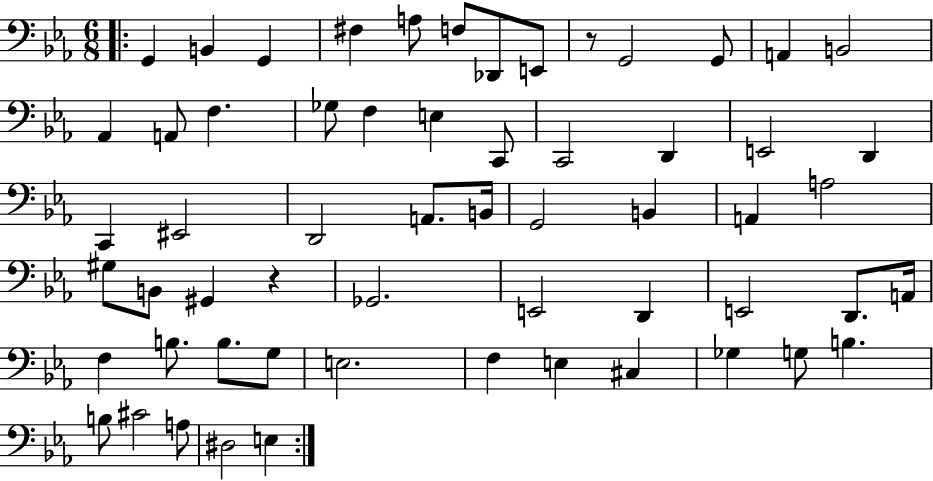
G2/q B2/q G2/q F#3/q A3/e F3/e Db2/e E2/e R/e G2/h G2/e A2/q B2/h Ab2/q A2/e F3/q. Gb3/e F3/q E3/q C2/e C2/h D2/q E2/h D2/q C2/q E#2/h D2/h A2/e. B2/s G2/h B2/q A2/q A3/h G#3/e B2/e G#2/q R/q Gb2/h. E2/h D2/q E2/h D2/e. A2/s F3/q B3/e. B3/e. G3/e E3/h. F3/q E3/q C#3/q Gb3/q G3/e B3/q. B3/e C#4/h A3/e D#3/h E3/q